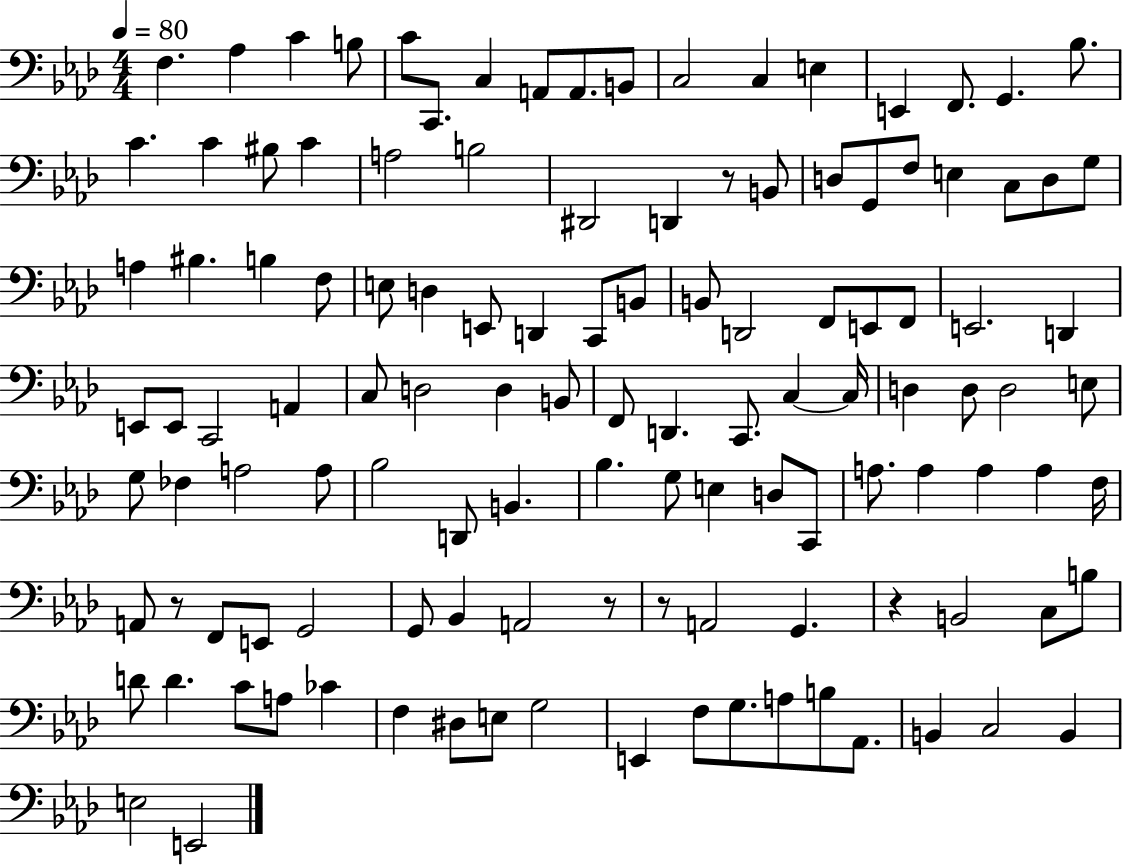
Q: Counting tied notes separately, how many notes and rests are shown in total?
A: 121